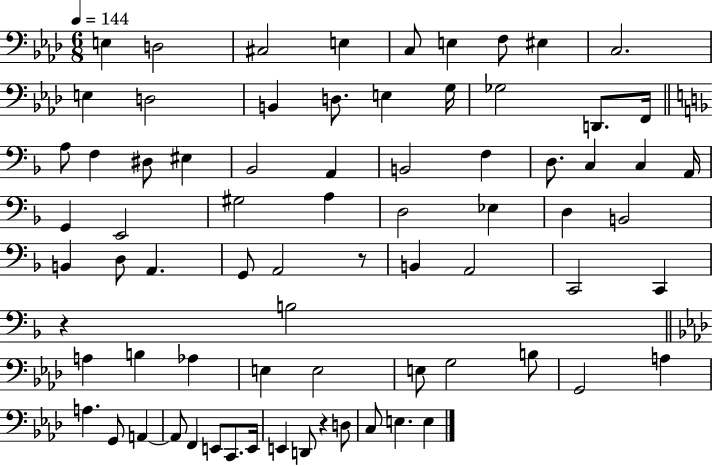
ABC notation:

X:1
T:
M:6/8
L:1/8
Q:1/4=144
K:Ab clef=bass
=E,2 =D,4 | ^C,4 =E,2 | C, =E,2 F, ^E,2 | C,6 |
=E,2 =D,4 | =B,,2 =D,3/2 =E,2 G,/2 | _G,4 =D,,3/2 F,,/2 ||
K:F clef=bass
A, F,2 ^D, ^E,2 | B,,4 A,,2 | =B,,4 F,2 | D,3/2 C,2 C,2 A,,/2 |
G,,2 E,,4 | ^G,4 A,2 | D,4 _E,2 | D,2 =B,,4 |
=B,,2 D, A,,3 | G,, A,,4 z | =B,,2 A,,4 | C,,4 C,,2 |
z2 =B,4 ||
K:Ab clef=bass
=A,2 =B,2 _A,2 | =E,2 =E,4 | =E, G,4 =B, | G,,4 =A,2 |
=A,3 G,, =A,,2- | =A,, F,,2 =E,, C,,3/2 =E,,/2 | =E,,2 =D,, z2 =D, | C, =E,3 =E,2 |]